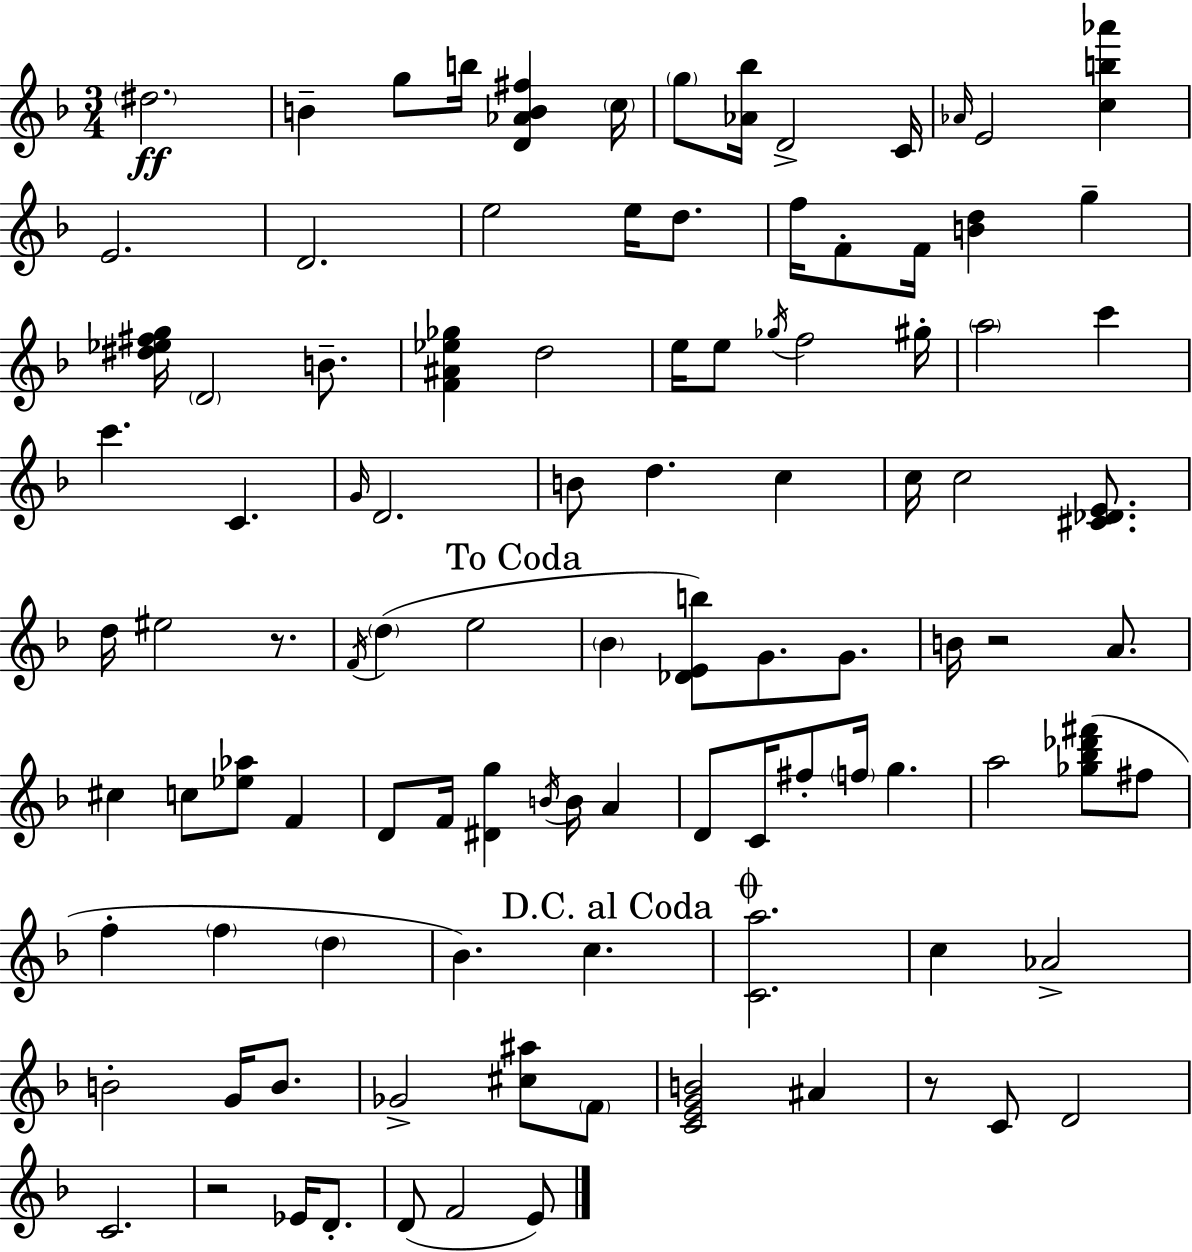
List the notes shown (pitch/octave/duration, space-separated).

D#5/h. B4/q G5/e B5/s [D4,Ab4,B4,F#5]/q C5/s G5/e [Ab4,Bb5]/s D4/h C4/s {Ab4/s} E4/h [C5,B5,Ab6]/q E4/h. D4/h. E5/h E5/s D5/e. F5/s F4/e F4/s [B4,D5]/q G5/q [D#5,Eb5,F#5,G5]/s D4/h B4/e. [F4,A#4,Eb5,Gb5]/q D5/h E5/s E5/e {Gb5/s} F5/h G#5/s A5/h C6/q C6/q. C4/q. {G4/s} D4/h. B4/e D5/q. C5/q C5/s C5/h [C#4,Db4,E4]/e. D5/s E#5/h R/e. {F4/s} D5/q E5/h Bb4/q [Db4,E4,B5]/e G4/e. G4/e. B4/s R/h A4/e. C#5/q C5/e [Eb5,Ab5]/e F4/q D4/e F4/s [D#4,G5]/q {B4/s} B4/s A4/q D4/e C4/s F#5/e F5/s G5/q. A5/h [Gb5,Bb5,Db6,F#6]/e F#5/e F5/q F5/q D5/q Bb4/q. C5/q. [C4,A5]/h. C5/q Ab4/h B4/h G4/s B4/e. Gb4/h [C#5,A#5]/e F4/e [C4,E4,G4,B4]/h A#4/q R/e C4/e D4/h C4/h. R/h Eb4/s D4/e. D4/e F4/h E4/e